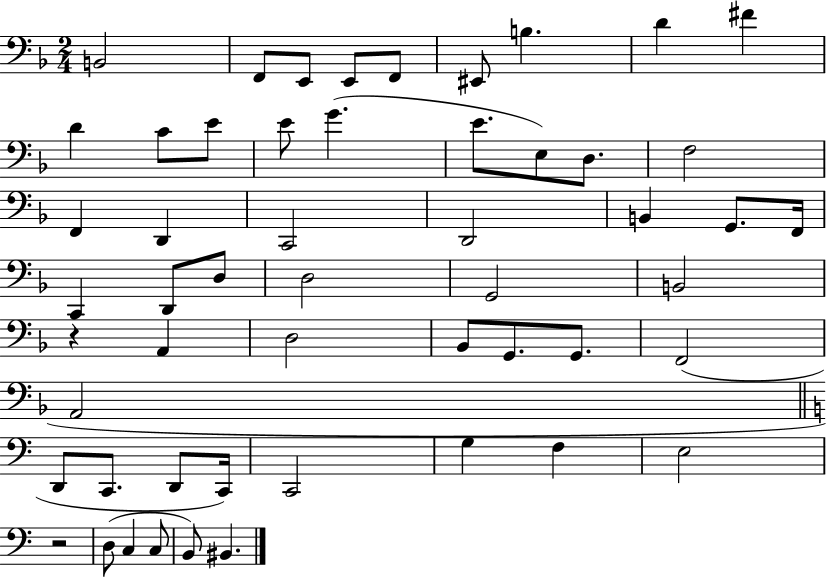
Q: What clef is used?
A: bass